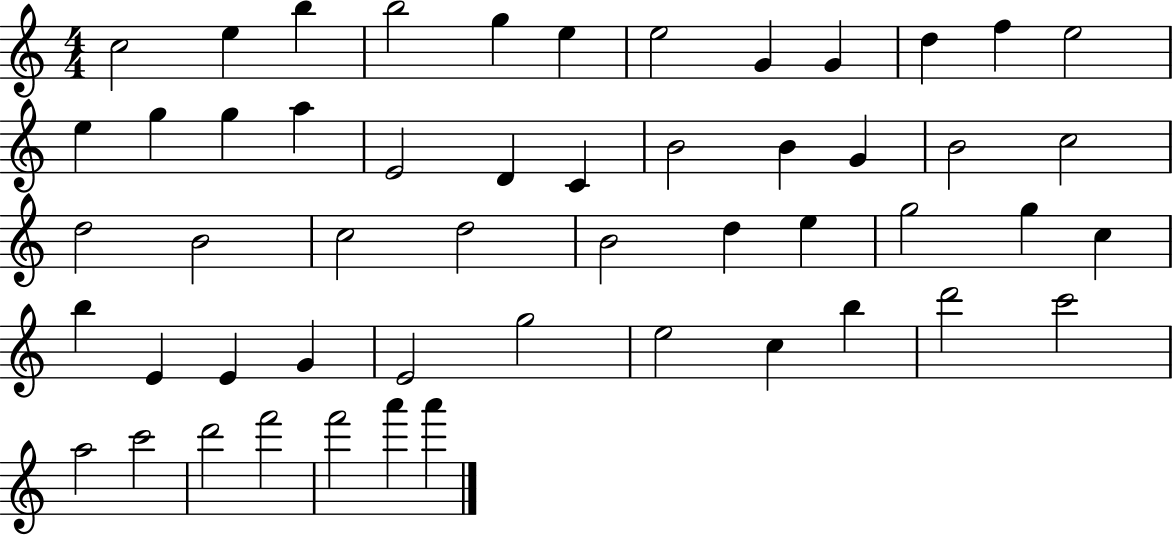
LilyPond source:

{
  \clef treble
  \numericTimeSignature
  \time 4/4
  \key c \major
  c''2 e''4 b''4 | b''2 g''4 e''4 | e''2 g'4 g'4 | d''4 f''4 e''2 | \break e''4 g''4 g''4 a''4 | e'2 d'4 c'4 | b'2 b'4 g'4 | b'2 c''2 | \break d''2 b'2 | c''2 d''2 | b'2 d''4 e''4 | g''2 g''4 c''4 | \break b''4 e'4 e'4 g'4 | e'2 g''2 | e''2 c''4 b''4 | d'''2 c'''2 | \break a''2 c'''2 | d'''2 f'''2 | f'''2 a'''4 a'''4 | \bar "|."
}